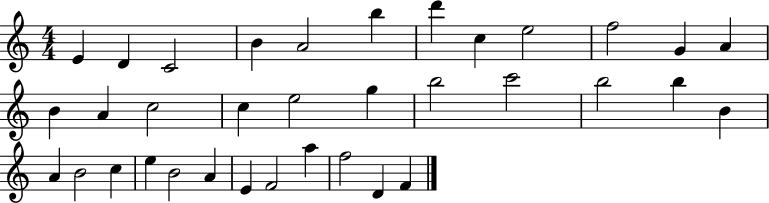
{
  \clef treble
  \numericTimeSignature
  \time 4/4
  \key c \major
  e'4 d'4 c'2 | b'4 a'2 b''4 | d'''4 c''4 e''2 | f''2 g'4 a'4 | \break b'4 a'4 c''2 | c''4 e''2 g''4 | b''2 c'''2 | b''2 b''4 b'4 | \break a'4 b'2 c''4 | e''4 b'2 a'4 | e'4 f'2 a''4 | f''2 d'4 f'4 | \break \bar "|."
}